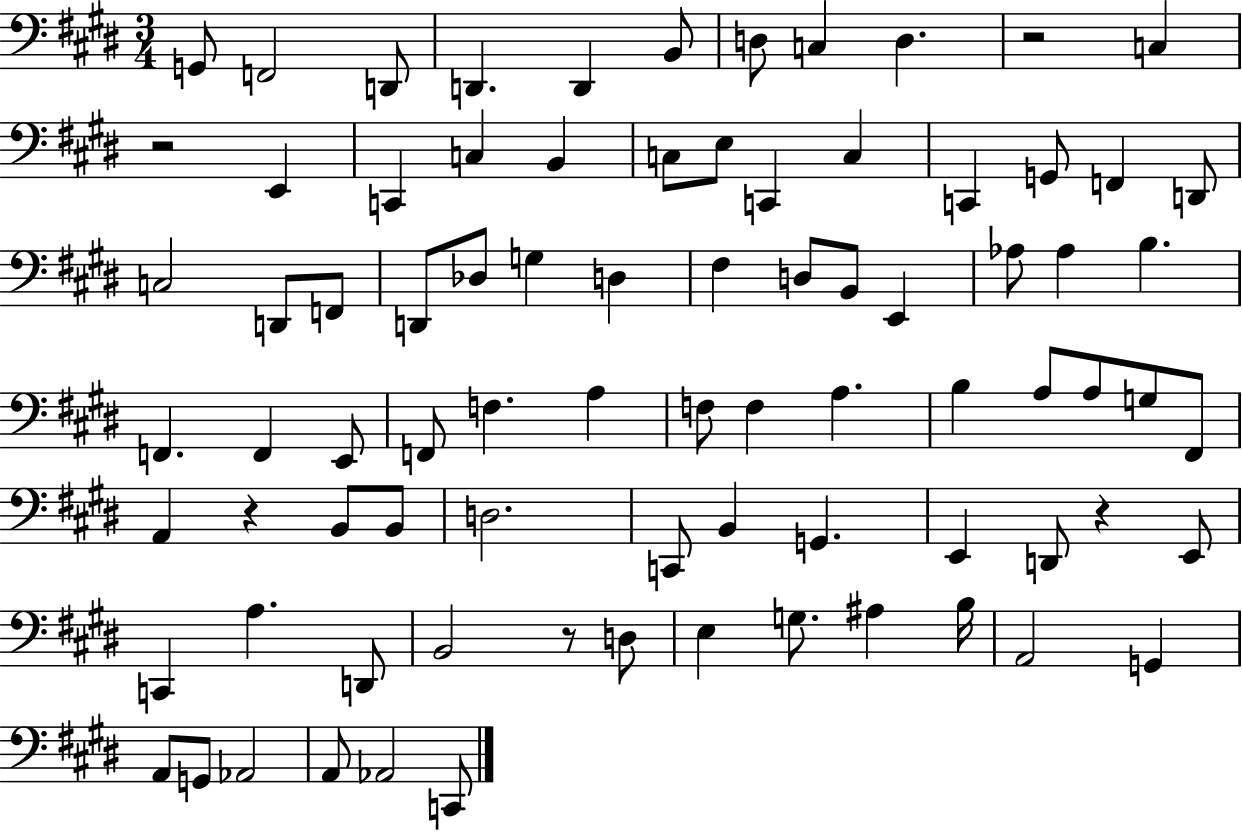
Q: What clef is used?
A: bass